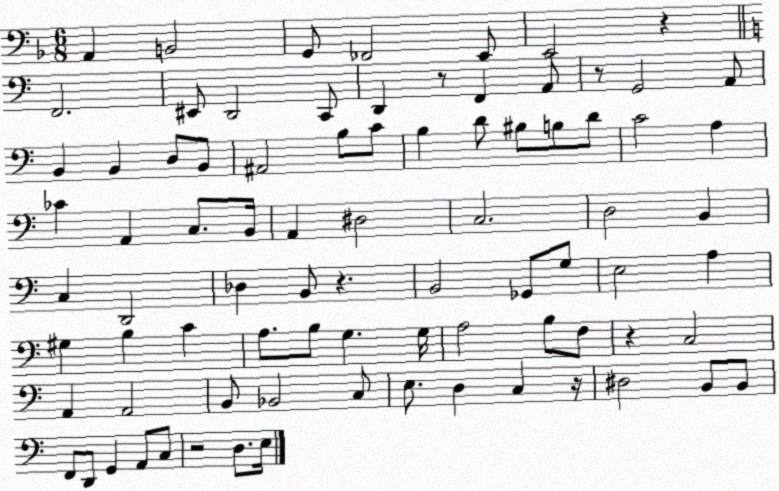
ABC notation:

X:1
T:
M:6/8
L:1/8
K:F clef=bass
A,,2 =B,,4 | G,, _F,,4 E,, | E,,4 z2 ||
K:C clef=bass
F,,6 | ^E,, D,,4 C,, | D,,2 z F,,2 A,, | z G,,4 A,, |
B,,2 B,,2 D, B,, | ^A,,4 B, C | B,2 D ^B, =B, D | C4 A,2 |
_C2 A,,2 =C,3/2 B,,/2 | A,,2 ^D,4 | C,6 | D,4 B,,2 |
C,2 D,,4 | _D,2 B,, z3 | B,,4 _G,, =G, | E,4 A,2 |
^G,2 B,2 C2 | A,3/2 B, G,3 G,/2 | A,4 B, F, | z2 C,4 |
A,,2 A,,4 | B,, _B,,4 C, | E,3/2 D,2 C,2 z/2 | ^D,4 B,, B,, |
F,, D,, G,,2 A,, C, | z4 D,3/2 E,/2 |]